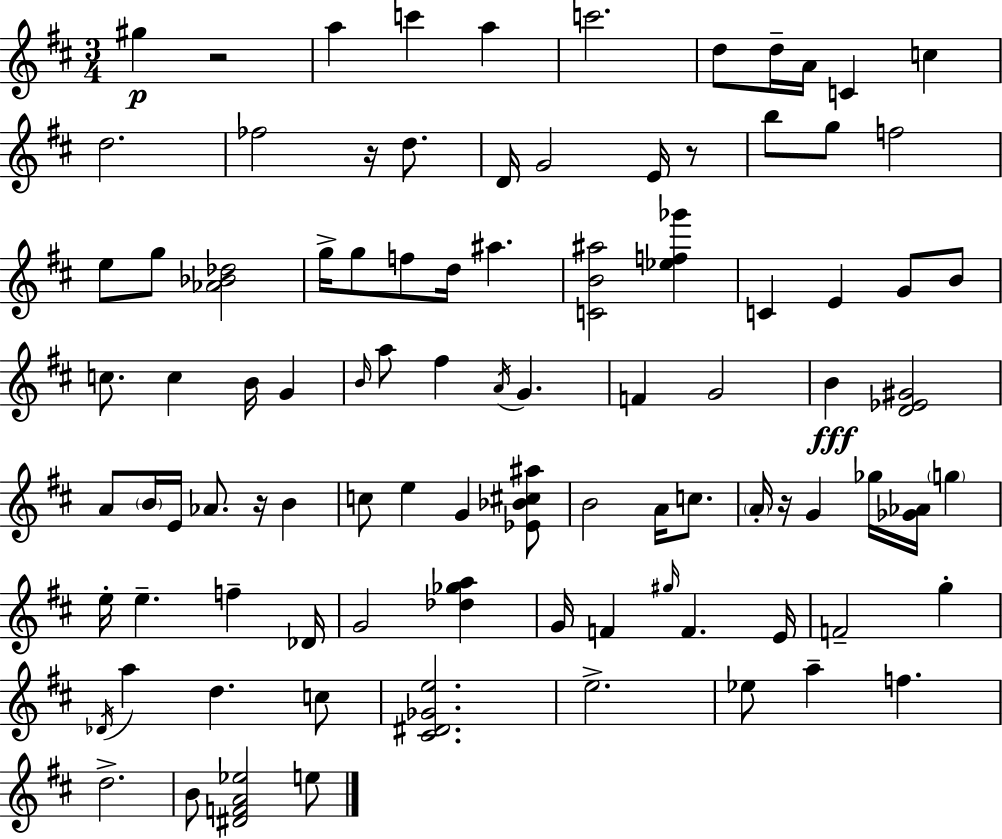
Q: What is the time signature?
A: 3/4